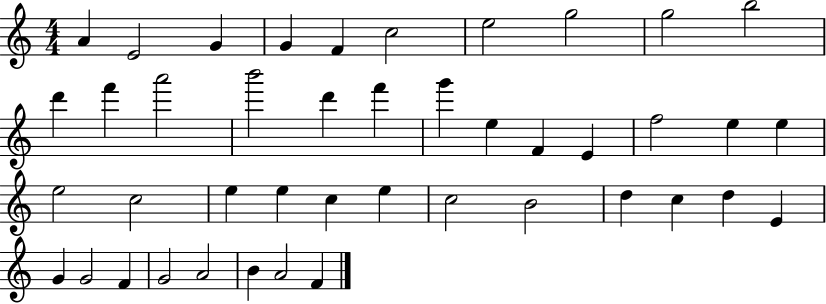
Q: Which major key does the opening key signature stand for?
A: C major